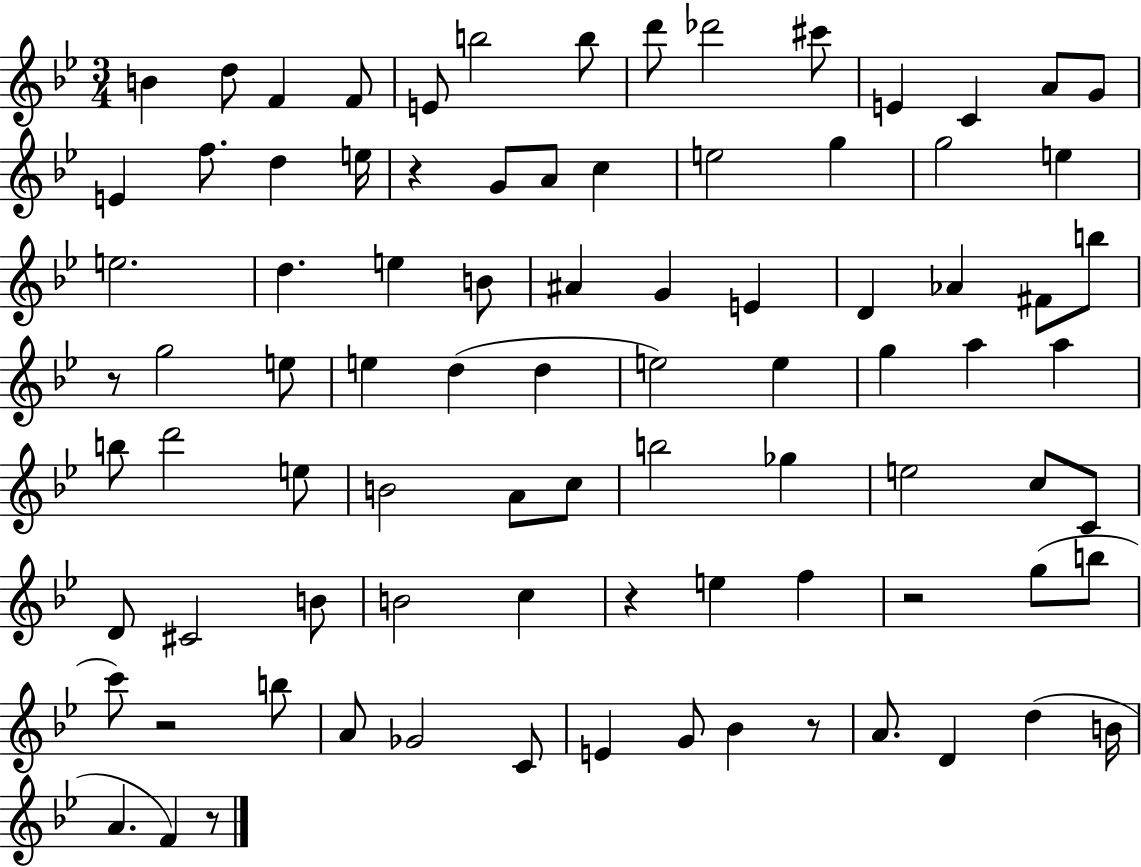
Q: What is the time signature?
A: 3/4